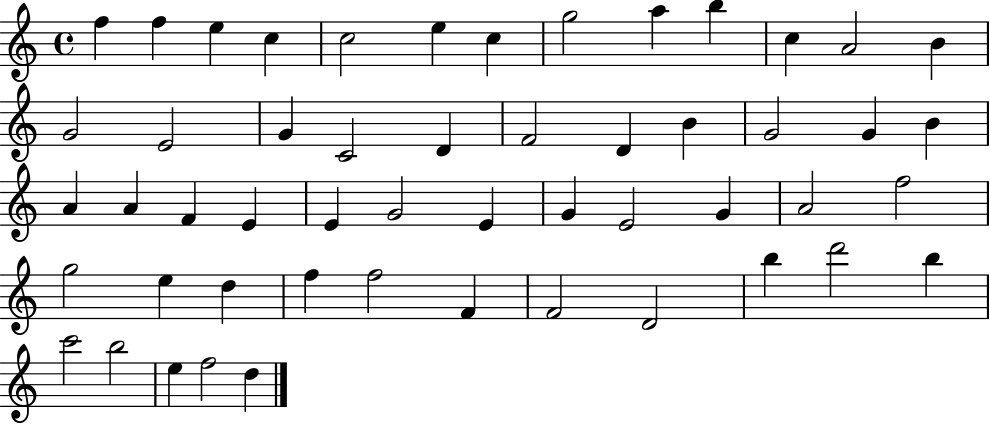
F5/q F5/q E5/q C5/q C5/h E5/q C5/q G5/h A5/q B5/q C5/q A4/h B4/q G4/h E4/h G4/q C4/h D4/q F4/h D4/q B4/q G4/h G4/q B4/q A4/q A4/q F4/q E4/q E4/q G4/h E4/q G4/q E4/h G4/q A4/h F5/h G5/h E5/q D5/q F5/q F5/h F4/q F4/h D4/h B5/q D6/h B5/q C6/h B5/h E5/q F5/h D5/q